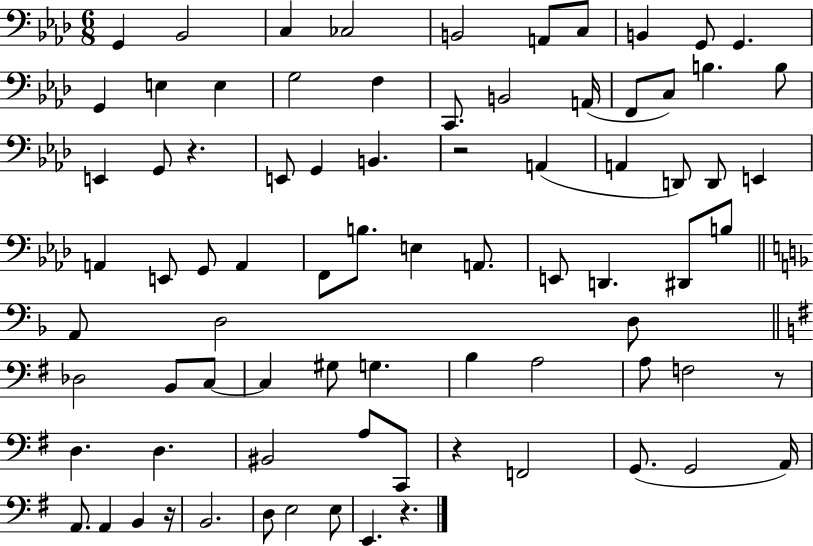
{
  \clef bass
  \numericTimeSignature
  \time 6/8
  \key aes \major
  g,4 bes,2 | c4 ces2 | b,2 a,8 c8 | b,4 g,8 g,4. | \break g,4 e4 e4 | g2 f4 | c,8. b,2 a,16( | f,8 c8) b4. b8 | \break e,4 g,8 r4. | e,8 g,4 b,4. | r2 a,4( | a,4 d,8) d,8 e,4 | \break a,4 e,8 g,8 a,4 | f,8 b8. e4 a,8. | e,8 d,4. dis,8 b8 | \bar "||" \break \key f \major a,8 d2 d8 | \bar "||" \break \key g \major des2 b,8 c8~ | c4 gis8 g4. | b4 a2 | a8 f2 r8 | \break d4. d4. | bis,2 a8 c,8 | r4 f,2 | g,8.( g,2 a,16) | \break a,8. a,4 b,4 r16 | b,2. | d8 e2 e8 | e,4. r4. | \break \bar "|."
}